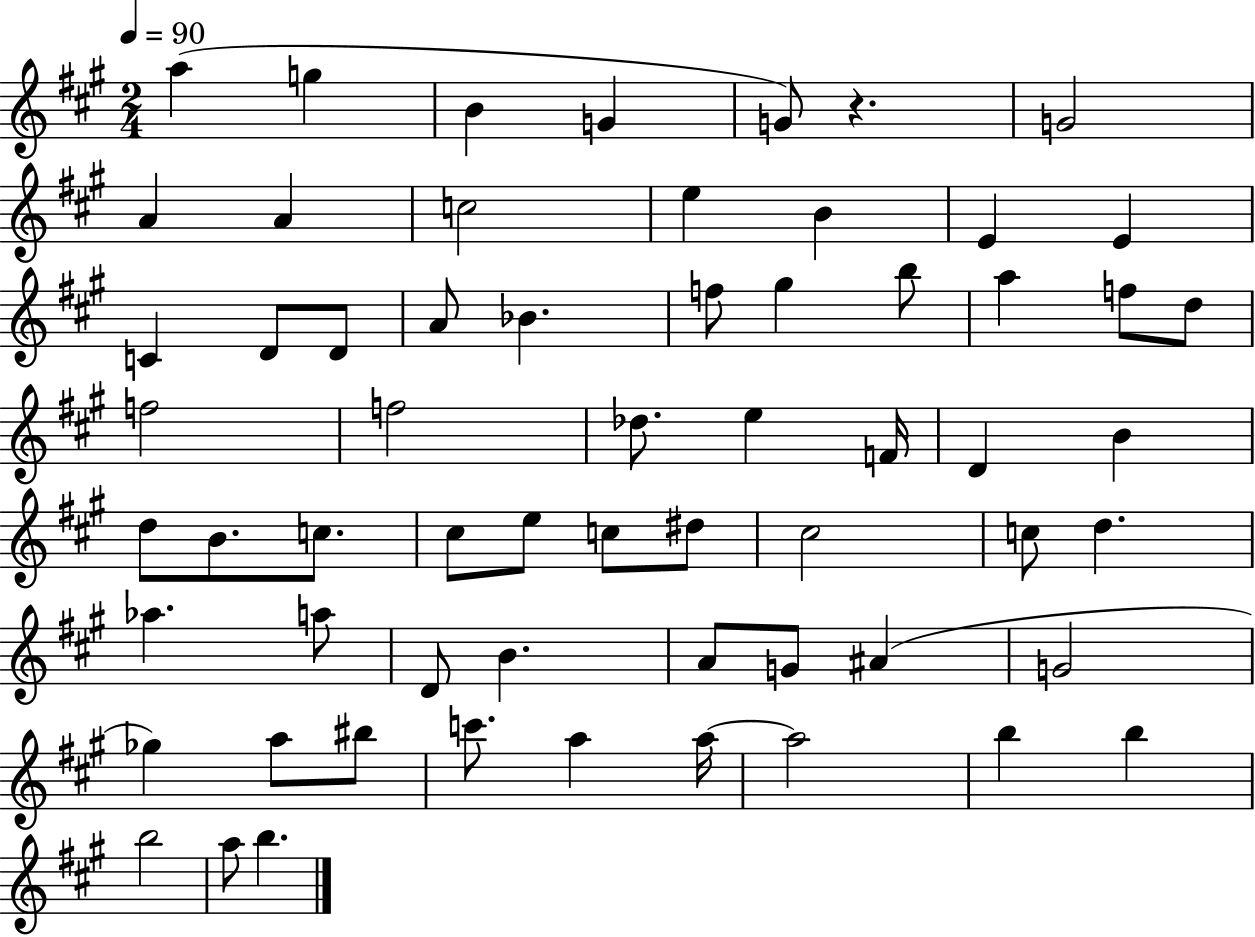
A5/q G5/q B4/q G4/q G4/e R/q. G4/h A4/q A4/q C5/h E5/q B4/q E4/q E4/q C4/q D4/e D4/e A4/e Bb4/q. F5/e G#5/q B5/e A5/q F5/e D5/e F5/h F5/h Db5/e. E5/q F4/s D4/q B4/q D5/e B4/e. C5/e. C#5/e E5/e C5/e D#5/e C#5/h C5/e D5/q. Ab5/q. A5/e D4/e B4/q. A4/e G4/e A#4/q G4/h Gb5/q A5/e B#5/e C6/e. A5/q A5/s A5/h B5/q B5/q B5/h A5/e B5/q.